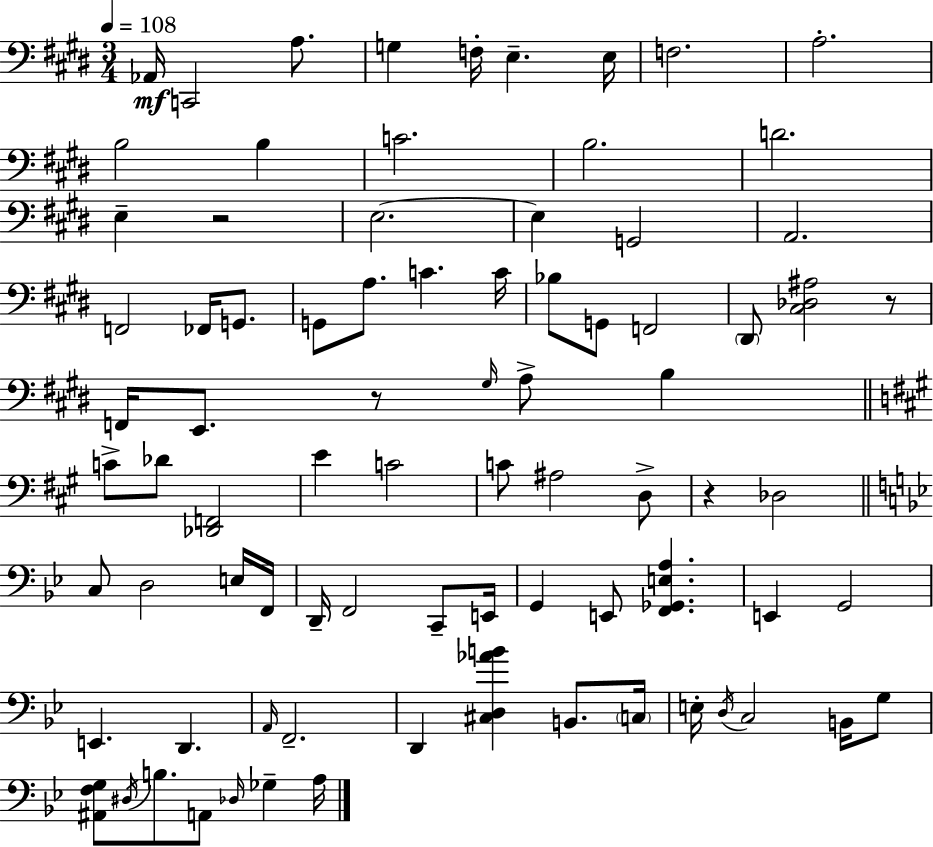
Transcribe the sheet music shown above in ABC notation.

X:1
T:
M:3/4
L:1/8
Q:1/4=108
K:E clef=bass
!mf!_A,,/2 =C,,4 =A,3/2 | =G,2 .=F,/2 !tenuto!E,3 E,/2 | =F,6 | .A,6 |
B,4 B,2 | =C6 | B,6 | =D6 |
!tenuto!E,2 z4 | E,6- | E,2 =G,,4 | A,,6 |
=F,,4 _F,,/2 =G,,3/2 | =G,, A,3/2 =C3 =C/2 | _B, =G,, =F,,4 | D,, [C,_D,^A,]4 z |
=F,,/2 E,,3/2 z {G,/2} !accent!A, B,2 ||
K:A clef=bass
!accent!=C _D [_D,,=F,,]4 | E2 =C4 | =C ^A,4 !accent!D, | z2 _D,4 ||
K:Bb clef=bass
C, D,4 =E,/2 F,,/2 | !tenuto!D,,/2 F,,4 !tenuto!C,, =E,,/2 | G,,2 =E,, [F,,_G,,=E,A,]3 | =E,,2 G,,4 |
=E,,3 D,,3 | {A,,/2} !tenuto!F,,6 | D,,2 [^C,D,_A=B]2 =B,,3/2 =C,/2 | .=E,/2 {/D,/2} C,4 =B,,/2 G, |
[^A,,F,G,] {/^D,/2} =B,3/2 =A,, {_D,/2} !tenuto!_G,2 =A,/2 |]